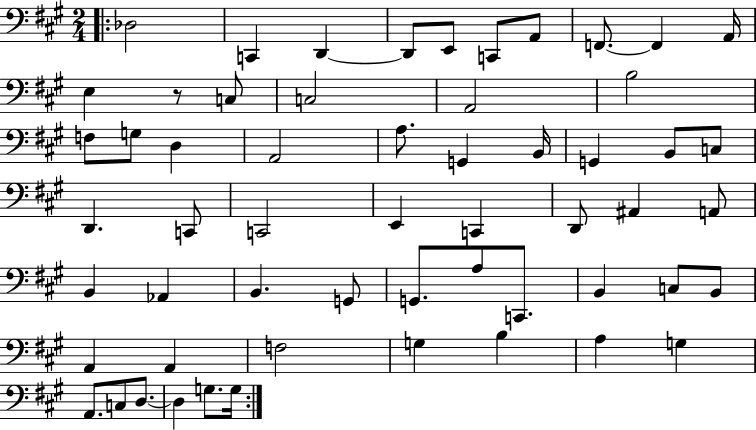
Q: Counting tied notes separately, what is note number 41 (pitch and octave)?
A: B2